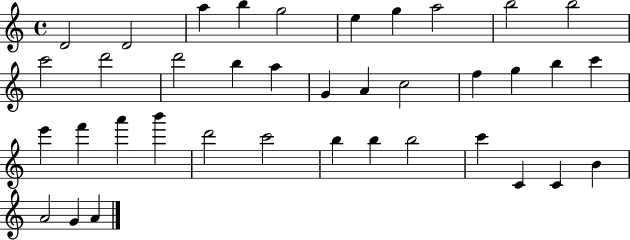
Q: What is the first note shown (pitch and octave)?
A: D4